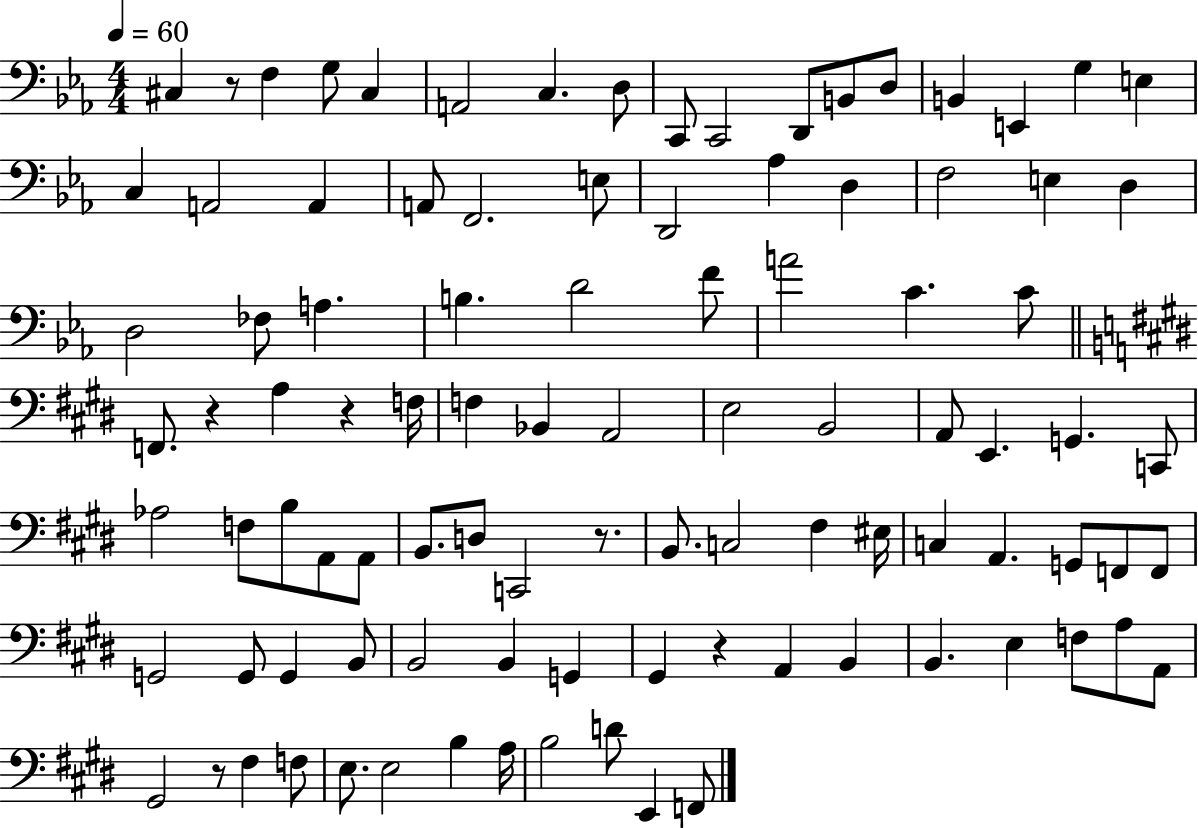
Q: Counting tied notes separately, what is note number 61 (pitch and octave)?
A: E#3